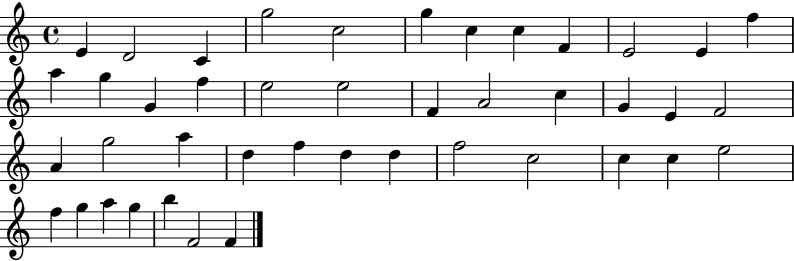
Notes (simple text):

E4/q D4/h C4/q G5/h C5/h G5/q C5/q C5/q F4/q E4/h E4/q F5/q A5/q G5/q G4/q F5/q E5/h E5/h F4/q A4/h C5/q G4/q E4/q F4/h A4/q G5/h A5/q D5/q F5/q D5/q D5/q F5/h C5/h C5/q C5/q E5/h F5/q G5/q A5/q G5/q B5/q F4/h F4/q